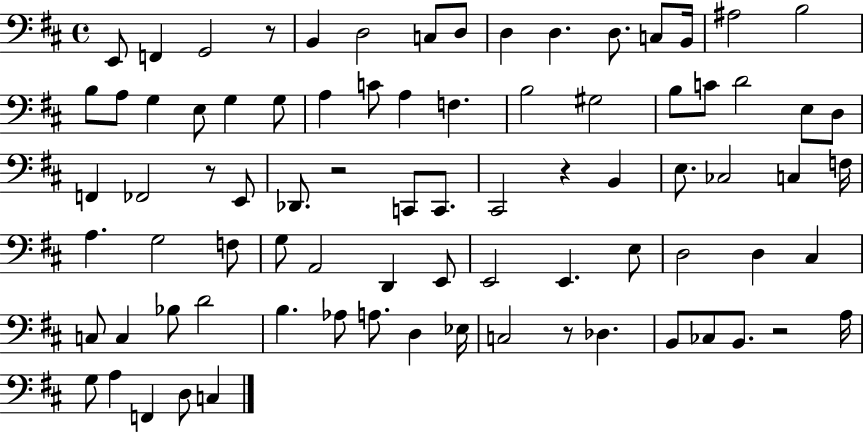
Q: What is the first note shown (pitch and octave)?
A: E2